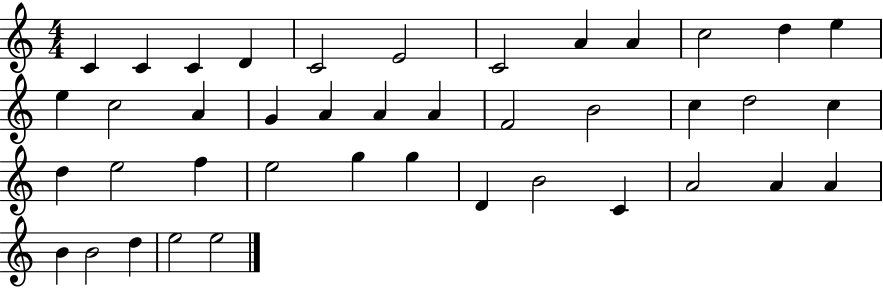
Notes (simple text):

C4/q C4/q C4/q D4/q C4/h E4/h C4/h A4/q A4/q C5/h D5/q E5/q E5/q C5/h A4/q G4/q A4/q A4/q A4/q F4/h B4/h C5/q D5/h C5/q D5/q E5/h F5/q E5/h G5/q G5/q D4/q B4/h C4/q A4/h A4/q A4/q B4/q B4/h D5/q E5/h E5/h